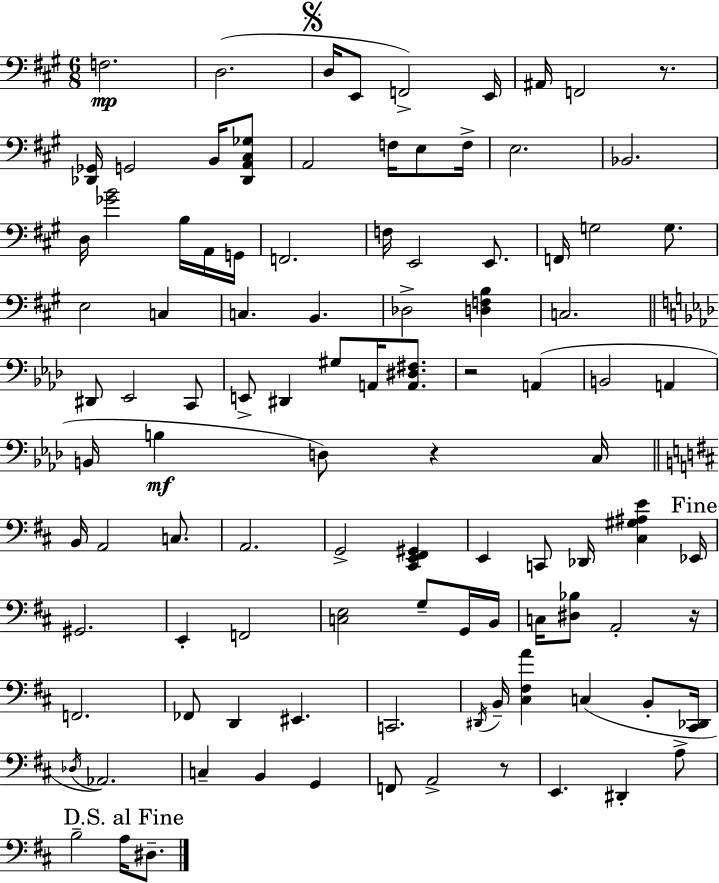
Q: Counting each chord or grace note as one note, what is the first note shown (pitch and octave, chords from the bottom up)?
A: F3